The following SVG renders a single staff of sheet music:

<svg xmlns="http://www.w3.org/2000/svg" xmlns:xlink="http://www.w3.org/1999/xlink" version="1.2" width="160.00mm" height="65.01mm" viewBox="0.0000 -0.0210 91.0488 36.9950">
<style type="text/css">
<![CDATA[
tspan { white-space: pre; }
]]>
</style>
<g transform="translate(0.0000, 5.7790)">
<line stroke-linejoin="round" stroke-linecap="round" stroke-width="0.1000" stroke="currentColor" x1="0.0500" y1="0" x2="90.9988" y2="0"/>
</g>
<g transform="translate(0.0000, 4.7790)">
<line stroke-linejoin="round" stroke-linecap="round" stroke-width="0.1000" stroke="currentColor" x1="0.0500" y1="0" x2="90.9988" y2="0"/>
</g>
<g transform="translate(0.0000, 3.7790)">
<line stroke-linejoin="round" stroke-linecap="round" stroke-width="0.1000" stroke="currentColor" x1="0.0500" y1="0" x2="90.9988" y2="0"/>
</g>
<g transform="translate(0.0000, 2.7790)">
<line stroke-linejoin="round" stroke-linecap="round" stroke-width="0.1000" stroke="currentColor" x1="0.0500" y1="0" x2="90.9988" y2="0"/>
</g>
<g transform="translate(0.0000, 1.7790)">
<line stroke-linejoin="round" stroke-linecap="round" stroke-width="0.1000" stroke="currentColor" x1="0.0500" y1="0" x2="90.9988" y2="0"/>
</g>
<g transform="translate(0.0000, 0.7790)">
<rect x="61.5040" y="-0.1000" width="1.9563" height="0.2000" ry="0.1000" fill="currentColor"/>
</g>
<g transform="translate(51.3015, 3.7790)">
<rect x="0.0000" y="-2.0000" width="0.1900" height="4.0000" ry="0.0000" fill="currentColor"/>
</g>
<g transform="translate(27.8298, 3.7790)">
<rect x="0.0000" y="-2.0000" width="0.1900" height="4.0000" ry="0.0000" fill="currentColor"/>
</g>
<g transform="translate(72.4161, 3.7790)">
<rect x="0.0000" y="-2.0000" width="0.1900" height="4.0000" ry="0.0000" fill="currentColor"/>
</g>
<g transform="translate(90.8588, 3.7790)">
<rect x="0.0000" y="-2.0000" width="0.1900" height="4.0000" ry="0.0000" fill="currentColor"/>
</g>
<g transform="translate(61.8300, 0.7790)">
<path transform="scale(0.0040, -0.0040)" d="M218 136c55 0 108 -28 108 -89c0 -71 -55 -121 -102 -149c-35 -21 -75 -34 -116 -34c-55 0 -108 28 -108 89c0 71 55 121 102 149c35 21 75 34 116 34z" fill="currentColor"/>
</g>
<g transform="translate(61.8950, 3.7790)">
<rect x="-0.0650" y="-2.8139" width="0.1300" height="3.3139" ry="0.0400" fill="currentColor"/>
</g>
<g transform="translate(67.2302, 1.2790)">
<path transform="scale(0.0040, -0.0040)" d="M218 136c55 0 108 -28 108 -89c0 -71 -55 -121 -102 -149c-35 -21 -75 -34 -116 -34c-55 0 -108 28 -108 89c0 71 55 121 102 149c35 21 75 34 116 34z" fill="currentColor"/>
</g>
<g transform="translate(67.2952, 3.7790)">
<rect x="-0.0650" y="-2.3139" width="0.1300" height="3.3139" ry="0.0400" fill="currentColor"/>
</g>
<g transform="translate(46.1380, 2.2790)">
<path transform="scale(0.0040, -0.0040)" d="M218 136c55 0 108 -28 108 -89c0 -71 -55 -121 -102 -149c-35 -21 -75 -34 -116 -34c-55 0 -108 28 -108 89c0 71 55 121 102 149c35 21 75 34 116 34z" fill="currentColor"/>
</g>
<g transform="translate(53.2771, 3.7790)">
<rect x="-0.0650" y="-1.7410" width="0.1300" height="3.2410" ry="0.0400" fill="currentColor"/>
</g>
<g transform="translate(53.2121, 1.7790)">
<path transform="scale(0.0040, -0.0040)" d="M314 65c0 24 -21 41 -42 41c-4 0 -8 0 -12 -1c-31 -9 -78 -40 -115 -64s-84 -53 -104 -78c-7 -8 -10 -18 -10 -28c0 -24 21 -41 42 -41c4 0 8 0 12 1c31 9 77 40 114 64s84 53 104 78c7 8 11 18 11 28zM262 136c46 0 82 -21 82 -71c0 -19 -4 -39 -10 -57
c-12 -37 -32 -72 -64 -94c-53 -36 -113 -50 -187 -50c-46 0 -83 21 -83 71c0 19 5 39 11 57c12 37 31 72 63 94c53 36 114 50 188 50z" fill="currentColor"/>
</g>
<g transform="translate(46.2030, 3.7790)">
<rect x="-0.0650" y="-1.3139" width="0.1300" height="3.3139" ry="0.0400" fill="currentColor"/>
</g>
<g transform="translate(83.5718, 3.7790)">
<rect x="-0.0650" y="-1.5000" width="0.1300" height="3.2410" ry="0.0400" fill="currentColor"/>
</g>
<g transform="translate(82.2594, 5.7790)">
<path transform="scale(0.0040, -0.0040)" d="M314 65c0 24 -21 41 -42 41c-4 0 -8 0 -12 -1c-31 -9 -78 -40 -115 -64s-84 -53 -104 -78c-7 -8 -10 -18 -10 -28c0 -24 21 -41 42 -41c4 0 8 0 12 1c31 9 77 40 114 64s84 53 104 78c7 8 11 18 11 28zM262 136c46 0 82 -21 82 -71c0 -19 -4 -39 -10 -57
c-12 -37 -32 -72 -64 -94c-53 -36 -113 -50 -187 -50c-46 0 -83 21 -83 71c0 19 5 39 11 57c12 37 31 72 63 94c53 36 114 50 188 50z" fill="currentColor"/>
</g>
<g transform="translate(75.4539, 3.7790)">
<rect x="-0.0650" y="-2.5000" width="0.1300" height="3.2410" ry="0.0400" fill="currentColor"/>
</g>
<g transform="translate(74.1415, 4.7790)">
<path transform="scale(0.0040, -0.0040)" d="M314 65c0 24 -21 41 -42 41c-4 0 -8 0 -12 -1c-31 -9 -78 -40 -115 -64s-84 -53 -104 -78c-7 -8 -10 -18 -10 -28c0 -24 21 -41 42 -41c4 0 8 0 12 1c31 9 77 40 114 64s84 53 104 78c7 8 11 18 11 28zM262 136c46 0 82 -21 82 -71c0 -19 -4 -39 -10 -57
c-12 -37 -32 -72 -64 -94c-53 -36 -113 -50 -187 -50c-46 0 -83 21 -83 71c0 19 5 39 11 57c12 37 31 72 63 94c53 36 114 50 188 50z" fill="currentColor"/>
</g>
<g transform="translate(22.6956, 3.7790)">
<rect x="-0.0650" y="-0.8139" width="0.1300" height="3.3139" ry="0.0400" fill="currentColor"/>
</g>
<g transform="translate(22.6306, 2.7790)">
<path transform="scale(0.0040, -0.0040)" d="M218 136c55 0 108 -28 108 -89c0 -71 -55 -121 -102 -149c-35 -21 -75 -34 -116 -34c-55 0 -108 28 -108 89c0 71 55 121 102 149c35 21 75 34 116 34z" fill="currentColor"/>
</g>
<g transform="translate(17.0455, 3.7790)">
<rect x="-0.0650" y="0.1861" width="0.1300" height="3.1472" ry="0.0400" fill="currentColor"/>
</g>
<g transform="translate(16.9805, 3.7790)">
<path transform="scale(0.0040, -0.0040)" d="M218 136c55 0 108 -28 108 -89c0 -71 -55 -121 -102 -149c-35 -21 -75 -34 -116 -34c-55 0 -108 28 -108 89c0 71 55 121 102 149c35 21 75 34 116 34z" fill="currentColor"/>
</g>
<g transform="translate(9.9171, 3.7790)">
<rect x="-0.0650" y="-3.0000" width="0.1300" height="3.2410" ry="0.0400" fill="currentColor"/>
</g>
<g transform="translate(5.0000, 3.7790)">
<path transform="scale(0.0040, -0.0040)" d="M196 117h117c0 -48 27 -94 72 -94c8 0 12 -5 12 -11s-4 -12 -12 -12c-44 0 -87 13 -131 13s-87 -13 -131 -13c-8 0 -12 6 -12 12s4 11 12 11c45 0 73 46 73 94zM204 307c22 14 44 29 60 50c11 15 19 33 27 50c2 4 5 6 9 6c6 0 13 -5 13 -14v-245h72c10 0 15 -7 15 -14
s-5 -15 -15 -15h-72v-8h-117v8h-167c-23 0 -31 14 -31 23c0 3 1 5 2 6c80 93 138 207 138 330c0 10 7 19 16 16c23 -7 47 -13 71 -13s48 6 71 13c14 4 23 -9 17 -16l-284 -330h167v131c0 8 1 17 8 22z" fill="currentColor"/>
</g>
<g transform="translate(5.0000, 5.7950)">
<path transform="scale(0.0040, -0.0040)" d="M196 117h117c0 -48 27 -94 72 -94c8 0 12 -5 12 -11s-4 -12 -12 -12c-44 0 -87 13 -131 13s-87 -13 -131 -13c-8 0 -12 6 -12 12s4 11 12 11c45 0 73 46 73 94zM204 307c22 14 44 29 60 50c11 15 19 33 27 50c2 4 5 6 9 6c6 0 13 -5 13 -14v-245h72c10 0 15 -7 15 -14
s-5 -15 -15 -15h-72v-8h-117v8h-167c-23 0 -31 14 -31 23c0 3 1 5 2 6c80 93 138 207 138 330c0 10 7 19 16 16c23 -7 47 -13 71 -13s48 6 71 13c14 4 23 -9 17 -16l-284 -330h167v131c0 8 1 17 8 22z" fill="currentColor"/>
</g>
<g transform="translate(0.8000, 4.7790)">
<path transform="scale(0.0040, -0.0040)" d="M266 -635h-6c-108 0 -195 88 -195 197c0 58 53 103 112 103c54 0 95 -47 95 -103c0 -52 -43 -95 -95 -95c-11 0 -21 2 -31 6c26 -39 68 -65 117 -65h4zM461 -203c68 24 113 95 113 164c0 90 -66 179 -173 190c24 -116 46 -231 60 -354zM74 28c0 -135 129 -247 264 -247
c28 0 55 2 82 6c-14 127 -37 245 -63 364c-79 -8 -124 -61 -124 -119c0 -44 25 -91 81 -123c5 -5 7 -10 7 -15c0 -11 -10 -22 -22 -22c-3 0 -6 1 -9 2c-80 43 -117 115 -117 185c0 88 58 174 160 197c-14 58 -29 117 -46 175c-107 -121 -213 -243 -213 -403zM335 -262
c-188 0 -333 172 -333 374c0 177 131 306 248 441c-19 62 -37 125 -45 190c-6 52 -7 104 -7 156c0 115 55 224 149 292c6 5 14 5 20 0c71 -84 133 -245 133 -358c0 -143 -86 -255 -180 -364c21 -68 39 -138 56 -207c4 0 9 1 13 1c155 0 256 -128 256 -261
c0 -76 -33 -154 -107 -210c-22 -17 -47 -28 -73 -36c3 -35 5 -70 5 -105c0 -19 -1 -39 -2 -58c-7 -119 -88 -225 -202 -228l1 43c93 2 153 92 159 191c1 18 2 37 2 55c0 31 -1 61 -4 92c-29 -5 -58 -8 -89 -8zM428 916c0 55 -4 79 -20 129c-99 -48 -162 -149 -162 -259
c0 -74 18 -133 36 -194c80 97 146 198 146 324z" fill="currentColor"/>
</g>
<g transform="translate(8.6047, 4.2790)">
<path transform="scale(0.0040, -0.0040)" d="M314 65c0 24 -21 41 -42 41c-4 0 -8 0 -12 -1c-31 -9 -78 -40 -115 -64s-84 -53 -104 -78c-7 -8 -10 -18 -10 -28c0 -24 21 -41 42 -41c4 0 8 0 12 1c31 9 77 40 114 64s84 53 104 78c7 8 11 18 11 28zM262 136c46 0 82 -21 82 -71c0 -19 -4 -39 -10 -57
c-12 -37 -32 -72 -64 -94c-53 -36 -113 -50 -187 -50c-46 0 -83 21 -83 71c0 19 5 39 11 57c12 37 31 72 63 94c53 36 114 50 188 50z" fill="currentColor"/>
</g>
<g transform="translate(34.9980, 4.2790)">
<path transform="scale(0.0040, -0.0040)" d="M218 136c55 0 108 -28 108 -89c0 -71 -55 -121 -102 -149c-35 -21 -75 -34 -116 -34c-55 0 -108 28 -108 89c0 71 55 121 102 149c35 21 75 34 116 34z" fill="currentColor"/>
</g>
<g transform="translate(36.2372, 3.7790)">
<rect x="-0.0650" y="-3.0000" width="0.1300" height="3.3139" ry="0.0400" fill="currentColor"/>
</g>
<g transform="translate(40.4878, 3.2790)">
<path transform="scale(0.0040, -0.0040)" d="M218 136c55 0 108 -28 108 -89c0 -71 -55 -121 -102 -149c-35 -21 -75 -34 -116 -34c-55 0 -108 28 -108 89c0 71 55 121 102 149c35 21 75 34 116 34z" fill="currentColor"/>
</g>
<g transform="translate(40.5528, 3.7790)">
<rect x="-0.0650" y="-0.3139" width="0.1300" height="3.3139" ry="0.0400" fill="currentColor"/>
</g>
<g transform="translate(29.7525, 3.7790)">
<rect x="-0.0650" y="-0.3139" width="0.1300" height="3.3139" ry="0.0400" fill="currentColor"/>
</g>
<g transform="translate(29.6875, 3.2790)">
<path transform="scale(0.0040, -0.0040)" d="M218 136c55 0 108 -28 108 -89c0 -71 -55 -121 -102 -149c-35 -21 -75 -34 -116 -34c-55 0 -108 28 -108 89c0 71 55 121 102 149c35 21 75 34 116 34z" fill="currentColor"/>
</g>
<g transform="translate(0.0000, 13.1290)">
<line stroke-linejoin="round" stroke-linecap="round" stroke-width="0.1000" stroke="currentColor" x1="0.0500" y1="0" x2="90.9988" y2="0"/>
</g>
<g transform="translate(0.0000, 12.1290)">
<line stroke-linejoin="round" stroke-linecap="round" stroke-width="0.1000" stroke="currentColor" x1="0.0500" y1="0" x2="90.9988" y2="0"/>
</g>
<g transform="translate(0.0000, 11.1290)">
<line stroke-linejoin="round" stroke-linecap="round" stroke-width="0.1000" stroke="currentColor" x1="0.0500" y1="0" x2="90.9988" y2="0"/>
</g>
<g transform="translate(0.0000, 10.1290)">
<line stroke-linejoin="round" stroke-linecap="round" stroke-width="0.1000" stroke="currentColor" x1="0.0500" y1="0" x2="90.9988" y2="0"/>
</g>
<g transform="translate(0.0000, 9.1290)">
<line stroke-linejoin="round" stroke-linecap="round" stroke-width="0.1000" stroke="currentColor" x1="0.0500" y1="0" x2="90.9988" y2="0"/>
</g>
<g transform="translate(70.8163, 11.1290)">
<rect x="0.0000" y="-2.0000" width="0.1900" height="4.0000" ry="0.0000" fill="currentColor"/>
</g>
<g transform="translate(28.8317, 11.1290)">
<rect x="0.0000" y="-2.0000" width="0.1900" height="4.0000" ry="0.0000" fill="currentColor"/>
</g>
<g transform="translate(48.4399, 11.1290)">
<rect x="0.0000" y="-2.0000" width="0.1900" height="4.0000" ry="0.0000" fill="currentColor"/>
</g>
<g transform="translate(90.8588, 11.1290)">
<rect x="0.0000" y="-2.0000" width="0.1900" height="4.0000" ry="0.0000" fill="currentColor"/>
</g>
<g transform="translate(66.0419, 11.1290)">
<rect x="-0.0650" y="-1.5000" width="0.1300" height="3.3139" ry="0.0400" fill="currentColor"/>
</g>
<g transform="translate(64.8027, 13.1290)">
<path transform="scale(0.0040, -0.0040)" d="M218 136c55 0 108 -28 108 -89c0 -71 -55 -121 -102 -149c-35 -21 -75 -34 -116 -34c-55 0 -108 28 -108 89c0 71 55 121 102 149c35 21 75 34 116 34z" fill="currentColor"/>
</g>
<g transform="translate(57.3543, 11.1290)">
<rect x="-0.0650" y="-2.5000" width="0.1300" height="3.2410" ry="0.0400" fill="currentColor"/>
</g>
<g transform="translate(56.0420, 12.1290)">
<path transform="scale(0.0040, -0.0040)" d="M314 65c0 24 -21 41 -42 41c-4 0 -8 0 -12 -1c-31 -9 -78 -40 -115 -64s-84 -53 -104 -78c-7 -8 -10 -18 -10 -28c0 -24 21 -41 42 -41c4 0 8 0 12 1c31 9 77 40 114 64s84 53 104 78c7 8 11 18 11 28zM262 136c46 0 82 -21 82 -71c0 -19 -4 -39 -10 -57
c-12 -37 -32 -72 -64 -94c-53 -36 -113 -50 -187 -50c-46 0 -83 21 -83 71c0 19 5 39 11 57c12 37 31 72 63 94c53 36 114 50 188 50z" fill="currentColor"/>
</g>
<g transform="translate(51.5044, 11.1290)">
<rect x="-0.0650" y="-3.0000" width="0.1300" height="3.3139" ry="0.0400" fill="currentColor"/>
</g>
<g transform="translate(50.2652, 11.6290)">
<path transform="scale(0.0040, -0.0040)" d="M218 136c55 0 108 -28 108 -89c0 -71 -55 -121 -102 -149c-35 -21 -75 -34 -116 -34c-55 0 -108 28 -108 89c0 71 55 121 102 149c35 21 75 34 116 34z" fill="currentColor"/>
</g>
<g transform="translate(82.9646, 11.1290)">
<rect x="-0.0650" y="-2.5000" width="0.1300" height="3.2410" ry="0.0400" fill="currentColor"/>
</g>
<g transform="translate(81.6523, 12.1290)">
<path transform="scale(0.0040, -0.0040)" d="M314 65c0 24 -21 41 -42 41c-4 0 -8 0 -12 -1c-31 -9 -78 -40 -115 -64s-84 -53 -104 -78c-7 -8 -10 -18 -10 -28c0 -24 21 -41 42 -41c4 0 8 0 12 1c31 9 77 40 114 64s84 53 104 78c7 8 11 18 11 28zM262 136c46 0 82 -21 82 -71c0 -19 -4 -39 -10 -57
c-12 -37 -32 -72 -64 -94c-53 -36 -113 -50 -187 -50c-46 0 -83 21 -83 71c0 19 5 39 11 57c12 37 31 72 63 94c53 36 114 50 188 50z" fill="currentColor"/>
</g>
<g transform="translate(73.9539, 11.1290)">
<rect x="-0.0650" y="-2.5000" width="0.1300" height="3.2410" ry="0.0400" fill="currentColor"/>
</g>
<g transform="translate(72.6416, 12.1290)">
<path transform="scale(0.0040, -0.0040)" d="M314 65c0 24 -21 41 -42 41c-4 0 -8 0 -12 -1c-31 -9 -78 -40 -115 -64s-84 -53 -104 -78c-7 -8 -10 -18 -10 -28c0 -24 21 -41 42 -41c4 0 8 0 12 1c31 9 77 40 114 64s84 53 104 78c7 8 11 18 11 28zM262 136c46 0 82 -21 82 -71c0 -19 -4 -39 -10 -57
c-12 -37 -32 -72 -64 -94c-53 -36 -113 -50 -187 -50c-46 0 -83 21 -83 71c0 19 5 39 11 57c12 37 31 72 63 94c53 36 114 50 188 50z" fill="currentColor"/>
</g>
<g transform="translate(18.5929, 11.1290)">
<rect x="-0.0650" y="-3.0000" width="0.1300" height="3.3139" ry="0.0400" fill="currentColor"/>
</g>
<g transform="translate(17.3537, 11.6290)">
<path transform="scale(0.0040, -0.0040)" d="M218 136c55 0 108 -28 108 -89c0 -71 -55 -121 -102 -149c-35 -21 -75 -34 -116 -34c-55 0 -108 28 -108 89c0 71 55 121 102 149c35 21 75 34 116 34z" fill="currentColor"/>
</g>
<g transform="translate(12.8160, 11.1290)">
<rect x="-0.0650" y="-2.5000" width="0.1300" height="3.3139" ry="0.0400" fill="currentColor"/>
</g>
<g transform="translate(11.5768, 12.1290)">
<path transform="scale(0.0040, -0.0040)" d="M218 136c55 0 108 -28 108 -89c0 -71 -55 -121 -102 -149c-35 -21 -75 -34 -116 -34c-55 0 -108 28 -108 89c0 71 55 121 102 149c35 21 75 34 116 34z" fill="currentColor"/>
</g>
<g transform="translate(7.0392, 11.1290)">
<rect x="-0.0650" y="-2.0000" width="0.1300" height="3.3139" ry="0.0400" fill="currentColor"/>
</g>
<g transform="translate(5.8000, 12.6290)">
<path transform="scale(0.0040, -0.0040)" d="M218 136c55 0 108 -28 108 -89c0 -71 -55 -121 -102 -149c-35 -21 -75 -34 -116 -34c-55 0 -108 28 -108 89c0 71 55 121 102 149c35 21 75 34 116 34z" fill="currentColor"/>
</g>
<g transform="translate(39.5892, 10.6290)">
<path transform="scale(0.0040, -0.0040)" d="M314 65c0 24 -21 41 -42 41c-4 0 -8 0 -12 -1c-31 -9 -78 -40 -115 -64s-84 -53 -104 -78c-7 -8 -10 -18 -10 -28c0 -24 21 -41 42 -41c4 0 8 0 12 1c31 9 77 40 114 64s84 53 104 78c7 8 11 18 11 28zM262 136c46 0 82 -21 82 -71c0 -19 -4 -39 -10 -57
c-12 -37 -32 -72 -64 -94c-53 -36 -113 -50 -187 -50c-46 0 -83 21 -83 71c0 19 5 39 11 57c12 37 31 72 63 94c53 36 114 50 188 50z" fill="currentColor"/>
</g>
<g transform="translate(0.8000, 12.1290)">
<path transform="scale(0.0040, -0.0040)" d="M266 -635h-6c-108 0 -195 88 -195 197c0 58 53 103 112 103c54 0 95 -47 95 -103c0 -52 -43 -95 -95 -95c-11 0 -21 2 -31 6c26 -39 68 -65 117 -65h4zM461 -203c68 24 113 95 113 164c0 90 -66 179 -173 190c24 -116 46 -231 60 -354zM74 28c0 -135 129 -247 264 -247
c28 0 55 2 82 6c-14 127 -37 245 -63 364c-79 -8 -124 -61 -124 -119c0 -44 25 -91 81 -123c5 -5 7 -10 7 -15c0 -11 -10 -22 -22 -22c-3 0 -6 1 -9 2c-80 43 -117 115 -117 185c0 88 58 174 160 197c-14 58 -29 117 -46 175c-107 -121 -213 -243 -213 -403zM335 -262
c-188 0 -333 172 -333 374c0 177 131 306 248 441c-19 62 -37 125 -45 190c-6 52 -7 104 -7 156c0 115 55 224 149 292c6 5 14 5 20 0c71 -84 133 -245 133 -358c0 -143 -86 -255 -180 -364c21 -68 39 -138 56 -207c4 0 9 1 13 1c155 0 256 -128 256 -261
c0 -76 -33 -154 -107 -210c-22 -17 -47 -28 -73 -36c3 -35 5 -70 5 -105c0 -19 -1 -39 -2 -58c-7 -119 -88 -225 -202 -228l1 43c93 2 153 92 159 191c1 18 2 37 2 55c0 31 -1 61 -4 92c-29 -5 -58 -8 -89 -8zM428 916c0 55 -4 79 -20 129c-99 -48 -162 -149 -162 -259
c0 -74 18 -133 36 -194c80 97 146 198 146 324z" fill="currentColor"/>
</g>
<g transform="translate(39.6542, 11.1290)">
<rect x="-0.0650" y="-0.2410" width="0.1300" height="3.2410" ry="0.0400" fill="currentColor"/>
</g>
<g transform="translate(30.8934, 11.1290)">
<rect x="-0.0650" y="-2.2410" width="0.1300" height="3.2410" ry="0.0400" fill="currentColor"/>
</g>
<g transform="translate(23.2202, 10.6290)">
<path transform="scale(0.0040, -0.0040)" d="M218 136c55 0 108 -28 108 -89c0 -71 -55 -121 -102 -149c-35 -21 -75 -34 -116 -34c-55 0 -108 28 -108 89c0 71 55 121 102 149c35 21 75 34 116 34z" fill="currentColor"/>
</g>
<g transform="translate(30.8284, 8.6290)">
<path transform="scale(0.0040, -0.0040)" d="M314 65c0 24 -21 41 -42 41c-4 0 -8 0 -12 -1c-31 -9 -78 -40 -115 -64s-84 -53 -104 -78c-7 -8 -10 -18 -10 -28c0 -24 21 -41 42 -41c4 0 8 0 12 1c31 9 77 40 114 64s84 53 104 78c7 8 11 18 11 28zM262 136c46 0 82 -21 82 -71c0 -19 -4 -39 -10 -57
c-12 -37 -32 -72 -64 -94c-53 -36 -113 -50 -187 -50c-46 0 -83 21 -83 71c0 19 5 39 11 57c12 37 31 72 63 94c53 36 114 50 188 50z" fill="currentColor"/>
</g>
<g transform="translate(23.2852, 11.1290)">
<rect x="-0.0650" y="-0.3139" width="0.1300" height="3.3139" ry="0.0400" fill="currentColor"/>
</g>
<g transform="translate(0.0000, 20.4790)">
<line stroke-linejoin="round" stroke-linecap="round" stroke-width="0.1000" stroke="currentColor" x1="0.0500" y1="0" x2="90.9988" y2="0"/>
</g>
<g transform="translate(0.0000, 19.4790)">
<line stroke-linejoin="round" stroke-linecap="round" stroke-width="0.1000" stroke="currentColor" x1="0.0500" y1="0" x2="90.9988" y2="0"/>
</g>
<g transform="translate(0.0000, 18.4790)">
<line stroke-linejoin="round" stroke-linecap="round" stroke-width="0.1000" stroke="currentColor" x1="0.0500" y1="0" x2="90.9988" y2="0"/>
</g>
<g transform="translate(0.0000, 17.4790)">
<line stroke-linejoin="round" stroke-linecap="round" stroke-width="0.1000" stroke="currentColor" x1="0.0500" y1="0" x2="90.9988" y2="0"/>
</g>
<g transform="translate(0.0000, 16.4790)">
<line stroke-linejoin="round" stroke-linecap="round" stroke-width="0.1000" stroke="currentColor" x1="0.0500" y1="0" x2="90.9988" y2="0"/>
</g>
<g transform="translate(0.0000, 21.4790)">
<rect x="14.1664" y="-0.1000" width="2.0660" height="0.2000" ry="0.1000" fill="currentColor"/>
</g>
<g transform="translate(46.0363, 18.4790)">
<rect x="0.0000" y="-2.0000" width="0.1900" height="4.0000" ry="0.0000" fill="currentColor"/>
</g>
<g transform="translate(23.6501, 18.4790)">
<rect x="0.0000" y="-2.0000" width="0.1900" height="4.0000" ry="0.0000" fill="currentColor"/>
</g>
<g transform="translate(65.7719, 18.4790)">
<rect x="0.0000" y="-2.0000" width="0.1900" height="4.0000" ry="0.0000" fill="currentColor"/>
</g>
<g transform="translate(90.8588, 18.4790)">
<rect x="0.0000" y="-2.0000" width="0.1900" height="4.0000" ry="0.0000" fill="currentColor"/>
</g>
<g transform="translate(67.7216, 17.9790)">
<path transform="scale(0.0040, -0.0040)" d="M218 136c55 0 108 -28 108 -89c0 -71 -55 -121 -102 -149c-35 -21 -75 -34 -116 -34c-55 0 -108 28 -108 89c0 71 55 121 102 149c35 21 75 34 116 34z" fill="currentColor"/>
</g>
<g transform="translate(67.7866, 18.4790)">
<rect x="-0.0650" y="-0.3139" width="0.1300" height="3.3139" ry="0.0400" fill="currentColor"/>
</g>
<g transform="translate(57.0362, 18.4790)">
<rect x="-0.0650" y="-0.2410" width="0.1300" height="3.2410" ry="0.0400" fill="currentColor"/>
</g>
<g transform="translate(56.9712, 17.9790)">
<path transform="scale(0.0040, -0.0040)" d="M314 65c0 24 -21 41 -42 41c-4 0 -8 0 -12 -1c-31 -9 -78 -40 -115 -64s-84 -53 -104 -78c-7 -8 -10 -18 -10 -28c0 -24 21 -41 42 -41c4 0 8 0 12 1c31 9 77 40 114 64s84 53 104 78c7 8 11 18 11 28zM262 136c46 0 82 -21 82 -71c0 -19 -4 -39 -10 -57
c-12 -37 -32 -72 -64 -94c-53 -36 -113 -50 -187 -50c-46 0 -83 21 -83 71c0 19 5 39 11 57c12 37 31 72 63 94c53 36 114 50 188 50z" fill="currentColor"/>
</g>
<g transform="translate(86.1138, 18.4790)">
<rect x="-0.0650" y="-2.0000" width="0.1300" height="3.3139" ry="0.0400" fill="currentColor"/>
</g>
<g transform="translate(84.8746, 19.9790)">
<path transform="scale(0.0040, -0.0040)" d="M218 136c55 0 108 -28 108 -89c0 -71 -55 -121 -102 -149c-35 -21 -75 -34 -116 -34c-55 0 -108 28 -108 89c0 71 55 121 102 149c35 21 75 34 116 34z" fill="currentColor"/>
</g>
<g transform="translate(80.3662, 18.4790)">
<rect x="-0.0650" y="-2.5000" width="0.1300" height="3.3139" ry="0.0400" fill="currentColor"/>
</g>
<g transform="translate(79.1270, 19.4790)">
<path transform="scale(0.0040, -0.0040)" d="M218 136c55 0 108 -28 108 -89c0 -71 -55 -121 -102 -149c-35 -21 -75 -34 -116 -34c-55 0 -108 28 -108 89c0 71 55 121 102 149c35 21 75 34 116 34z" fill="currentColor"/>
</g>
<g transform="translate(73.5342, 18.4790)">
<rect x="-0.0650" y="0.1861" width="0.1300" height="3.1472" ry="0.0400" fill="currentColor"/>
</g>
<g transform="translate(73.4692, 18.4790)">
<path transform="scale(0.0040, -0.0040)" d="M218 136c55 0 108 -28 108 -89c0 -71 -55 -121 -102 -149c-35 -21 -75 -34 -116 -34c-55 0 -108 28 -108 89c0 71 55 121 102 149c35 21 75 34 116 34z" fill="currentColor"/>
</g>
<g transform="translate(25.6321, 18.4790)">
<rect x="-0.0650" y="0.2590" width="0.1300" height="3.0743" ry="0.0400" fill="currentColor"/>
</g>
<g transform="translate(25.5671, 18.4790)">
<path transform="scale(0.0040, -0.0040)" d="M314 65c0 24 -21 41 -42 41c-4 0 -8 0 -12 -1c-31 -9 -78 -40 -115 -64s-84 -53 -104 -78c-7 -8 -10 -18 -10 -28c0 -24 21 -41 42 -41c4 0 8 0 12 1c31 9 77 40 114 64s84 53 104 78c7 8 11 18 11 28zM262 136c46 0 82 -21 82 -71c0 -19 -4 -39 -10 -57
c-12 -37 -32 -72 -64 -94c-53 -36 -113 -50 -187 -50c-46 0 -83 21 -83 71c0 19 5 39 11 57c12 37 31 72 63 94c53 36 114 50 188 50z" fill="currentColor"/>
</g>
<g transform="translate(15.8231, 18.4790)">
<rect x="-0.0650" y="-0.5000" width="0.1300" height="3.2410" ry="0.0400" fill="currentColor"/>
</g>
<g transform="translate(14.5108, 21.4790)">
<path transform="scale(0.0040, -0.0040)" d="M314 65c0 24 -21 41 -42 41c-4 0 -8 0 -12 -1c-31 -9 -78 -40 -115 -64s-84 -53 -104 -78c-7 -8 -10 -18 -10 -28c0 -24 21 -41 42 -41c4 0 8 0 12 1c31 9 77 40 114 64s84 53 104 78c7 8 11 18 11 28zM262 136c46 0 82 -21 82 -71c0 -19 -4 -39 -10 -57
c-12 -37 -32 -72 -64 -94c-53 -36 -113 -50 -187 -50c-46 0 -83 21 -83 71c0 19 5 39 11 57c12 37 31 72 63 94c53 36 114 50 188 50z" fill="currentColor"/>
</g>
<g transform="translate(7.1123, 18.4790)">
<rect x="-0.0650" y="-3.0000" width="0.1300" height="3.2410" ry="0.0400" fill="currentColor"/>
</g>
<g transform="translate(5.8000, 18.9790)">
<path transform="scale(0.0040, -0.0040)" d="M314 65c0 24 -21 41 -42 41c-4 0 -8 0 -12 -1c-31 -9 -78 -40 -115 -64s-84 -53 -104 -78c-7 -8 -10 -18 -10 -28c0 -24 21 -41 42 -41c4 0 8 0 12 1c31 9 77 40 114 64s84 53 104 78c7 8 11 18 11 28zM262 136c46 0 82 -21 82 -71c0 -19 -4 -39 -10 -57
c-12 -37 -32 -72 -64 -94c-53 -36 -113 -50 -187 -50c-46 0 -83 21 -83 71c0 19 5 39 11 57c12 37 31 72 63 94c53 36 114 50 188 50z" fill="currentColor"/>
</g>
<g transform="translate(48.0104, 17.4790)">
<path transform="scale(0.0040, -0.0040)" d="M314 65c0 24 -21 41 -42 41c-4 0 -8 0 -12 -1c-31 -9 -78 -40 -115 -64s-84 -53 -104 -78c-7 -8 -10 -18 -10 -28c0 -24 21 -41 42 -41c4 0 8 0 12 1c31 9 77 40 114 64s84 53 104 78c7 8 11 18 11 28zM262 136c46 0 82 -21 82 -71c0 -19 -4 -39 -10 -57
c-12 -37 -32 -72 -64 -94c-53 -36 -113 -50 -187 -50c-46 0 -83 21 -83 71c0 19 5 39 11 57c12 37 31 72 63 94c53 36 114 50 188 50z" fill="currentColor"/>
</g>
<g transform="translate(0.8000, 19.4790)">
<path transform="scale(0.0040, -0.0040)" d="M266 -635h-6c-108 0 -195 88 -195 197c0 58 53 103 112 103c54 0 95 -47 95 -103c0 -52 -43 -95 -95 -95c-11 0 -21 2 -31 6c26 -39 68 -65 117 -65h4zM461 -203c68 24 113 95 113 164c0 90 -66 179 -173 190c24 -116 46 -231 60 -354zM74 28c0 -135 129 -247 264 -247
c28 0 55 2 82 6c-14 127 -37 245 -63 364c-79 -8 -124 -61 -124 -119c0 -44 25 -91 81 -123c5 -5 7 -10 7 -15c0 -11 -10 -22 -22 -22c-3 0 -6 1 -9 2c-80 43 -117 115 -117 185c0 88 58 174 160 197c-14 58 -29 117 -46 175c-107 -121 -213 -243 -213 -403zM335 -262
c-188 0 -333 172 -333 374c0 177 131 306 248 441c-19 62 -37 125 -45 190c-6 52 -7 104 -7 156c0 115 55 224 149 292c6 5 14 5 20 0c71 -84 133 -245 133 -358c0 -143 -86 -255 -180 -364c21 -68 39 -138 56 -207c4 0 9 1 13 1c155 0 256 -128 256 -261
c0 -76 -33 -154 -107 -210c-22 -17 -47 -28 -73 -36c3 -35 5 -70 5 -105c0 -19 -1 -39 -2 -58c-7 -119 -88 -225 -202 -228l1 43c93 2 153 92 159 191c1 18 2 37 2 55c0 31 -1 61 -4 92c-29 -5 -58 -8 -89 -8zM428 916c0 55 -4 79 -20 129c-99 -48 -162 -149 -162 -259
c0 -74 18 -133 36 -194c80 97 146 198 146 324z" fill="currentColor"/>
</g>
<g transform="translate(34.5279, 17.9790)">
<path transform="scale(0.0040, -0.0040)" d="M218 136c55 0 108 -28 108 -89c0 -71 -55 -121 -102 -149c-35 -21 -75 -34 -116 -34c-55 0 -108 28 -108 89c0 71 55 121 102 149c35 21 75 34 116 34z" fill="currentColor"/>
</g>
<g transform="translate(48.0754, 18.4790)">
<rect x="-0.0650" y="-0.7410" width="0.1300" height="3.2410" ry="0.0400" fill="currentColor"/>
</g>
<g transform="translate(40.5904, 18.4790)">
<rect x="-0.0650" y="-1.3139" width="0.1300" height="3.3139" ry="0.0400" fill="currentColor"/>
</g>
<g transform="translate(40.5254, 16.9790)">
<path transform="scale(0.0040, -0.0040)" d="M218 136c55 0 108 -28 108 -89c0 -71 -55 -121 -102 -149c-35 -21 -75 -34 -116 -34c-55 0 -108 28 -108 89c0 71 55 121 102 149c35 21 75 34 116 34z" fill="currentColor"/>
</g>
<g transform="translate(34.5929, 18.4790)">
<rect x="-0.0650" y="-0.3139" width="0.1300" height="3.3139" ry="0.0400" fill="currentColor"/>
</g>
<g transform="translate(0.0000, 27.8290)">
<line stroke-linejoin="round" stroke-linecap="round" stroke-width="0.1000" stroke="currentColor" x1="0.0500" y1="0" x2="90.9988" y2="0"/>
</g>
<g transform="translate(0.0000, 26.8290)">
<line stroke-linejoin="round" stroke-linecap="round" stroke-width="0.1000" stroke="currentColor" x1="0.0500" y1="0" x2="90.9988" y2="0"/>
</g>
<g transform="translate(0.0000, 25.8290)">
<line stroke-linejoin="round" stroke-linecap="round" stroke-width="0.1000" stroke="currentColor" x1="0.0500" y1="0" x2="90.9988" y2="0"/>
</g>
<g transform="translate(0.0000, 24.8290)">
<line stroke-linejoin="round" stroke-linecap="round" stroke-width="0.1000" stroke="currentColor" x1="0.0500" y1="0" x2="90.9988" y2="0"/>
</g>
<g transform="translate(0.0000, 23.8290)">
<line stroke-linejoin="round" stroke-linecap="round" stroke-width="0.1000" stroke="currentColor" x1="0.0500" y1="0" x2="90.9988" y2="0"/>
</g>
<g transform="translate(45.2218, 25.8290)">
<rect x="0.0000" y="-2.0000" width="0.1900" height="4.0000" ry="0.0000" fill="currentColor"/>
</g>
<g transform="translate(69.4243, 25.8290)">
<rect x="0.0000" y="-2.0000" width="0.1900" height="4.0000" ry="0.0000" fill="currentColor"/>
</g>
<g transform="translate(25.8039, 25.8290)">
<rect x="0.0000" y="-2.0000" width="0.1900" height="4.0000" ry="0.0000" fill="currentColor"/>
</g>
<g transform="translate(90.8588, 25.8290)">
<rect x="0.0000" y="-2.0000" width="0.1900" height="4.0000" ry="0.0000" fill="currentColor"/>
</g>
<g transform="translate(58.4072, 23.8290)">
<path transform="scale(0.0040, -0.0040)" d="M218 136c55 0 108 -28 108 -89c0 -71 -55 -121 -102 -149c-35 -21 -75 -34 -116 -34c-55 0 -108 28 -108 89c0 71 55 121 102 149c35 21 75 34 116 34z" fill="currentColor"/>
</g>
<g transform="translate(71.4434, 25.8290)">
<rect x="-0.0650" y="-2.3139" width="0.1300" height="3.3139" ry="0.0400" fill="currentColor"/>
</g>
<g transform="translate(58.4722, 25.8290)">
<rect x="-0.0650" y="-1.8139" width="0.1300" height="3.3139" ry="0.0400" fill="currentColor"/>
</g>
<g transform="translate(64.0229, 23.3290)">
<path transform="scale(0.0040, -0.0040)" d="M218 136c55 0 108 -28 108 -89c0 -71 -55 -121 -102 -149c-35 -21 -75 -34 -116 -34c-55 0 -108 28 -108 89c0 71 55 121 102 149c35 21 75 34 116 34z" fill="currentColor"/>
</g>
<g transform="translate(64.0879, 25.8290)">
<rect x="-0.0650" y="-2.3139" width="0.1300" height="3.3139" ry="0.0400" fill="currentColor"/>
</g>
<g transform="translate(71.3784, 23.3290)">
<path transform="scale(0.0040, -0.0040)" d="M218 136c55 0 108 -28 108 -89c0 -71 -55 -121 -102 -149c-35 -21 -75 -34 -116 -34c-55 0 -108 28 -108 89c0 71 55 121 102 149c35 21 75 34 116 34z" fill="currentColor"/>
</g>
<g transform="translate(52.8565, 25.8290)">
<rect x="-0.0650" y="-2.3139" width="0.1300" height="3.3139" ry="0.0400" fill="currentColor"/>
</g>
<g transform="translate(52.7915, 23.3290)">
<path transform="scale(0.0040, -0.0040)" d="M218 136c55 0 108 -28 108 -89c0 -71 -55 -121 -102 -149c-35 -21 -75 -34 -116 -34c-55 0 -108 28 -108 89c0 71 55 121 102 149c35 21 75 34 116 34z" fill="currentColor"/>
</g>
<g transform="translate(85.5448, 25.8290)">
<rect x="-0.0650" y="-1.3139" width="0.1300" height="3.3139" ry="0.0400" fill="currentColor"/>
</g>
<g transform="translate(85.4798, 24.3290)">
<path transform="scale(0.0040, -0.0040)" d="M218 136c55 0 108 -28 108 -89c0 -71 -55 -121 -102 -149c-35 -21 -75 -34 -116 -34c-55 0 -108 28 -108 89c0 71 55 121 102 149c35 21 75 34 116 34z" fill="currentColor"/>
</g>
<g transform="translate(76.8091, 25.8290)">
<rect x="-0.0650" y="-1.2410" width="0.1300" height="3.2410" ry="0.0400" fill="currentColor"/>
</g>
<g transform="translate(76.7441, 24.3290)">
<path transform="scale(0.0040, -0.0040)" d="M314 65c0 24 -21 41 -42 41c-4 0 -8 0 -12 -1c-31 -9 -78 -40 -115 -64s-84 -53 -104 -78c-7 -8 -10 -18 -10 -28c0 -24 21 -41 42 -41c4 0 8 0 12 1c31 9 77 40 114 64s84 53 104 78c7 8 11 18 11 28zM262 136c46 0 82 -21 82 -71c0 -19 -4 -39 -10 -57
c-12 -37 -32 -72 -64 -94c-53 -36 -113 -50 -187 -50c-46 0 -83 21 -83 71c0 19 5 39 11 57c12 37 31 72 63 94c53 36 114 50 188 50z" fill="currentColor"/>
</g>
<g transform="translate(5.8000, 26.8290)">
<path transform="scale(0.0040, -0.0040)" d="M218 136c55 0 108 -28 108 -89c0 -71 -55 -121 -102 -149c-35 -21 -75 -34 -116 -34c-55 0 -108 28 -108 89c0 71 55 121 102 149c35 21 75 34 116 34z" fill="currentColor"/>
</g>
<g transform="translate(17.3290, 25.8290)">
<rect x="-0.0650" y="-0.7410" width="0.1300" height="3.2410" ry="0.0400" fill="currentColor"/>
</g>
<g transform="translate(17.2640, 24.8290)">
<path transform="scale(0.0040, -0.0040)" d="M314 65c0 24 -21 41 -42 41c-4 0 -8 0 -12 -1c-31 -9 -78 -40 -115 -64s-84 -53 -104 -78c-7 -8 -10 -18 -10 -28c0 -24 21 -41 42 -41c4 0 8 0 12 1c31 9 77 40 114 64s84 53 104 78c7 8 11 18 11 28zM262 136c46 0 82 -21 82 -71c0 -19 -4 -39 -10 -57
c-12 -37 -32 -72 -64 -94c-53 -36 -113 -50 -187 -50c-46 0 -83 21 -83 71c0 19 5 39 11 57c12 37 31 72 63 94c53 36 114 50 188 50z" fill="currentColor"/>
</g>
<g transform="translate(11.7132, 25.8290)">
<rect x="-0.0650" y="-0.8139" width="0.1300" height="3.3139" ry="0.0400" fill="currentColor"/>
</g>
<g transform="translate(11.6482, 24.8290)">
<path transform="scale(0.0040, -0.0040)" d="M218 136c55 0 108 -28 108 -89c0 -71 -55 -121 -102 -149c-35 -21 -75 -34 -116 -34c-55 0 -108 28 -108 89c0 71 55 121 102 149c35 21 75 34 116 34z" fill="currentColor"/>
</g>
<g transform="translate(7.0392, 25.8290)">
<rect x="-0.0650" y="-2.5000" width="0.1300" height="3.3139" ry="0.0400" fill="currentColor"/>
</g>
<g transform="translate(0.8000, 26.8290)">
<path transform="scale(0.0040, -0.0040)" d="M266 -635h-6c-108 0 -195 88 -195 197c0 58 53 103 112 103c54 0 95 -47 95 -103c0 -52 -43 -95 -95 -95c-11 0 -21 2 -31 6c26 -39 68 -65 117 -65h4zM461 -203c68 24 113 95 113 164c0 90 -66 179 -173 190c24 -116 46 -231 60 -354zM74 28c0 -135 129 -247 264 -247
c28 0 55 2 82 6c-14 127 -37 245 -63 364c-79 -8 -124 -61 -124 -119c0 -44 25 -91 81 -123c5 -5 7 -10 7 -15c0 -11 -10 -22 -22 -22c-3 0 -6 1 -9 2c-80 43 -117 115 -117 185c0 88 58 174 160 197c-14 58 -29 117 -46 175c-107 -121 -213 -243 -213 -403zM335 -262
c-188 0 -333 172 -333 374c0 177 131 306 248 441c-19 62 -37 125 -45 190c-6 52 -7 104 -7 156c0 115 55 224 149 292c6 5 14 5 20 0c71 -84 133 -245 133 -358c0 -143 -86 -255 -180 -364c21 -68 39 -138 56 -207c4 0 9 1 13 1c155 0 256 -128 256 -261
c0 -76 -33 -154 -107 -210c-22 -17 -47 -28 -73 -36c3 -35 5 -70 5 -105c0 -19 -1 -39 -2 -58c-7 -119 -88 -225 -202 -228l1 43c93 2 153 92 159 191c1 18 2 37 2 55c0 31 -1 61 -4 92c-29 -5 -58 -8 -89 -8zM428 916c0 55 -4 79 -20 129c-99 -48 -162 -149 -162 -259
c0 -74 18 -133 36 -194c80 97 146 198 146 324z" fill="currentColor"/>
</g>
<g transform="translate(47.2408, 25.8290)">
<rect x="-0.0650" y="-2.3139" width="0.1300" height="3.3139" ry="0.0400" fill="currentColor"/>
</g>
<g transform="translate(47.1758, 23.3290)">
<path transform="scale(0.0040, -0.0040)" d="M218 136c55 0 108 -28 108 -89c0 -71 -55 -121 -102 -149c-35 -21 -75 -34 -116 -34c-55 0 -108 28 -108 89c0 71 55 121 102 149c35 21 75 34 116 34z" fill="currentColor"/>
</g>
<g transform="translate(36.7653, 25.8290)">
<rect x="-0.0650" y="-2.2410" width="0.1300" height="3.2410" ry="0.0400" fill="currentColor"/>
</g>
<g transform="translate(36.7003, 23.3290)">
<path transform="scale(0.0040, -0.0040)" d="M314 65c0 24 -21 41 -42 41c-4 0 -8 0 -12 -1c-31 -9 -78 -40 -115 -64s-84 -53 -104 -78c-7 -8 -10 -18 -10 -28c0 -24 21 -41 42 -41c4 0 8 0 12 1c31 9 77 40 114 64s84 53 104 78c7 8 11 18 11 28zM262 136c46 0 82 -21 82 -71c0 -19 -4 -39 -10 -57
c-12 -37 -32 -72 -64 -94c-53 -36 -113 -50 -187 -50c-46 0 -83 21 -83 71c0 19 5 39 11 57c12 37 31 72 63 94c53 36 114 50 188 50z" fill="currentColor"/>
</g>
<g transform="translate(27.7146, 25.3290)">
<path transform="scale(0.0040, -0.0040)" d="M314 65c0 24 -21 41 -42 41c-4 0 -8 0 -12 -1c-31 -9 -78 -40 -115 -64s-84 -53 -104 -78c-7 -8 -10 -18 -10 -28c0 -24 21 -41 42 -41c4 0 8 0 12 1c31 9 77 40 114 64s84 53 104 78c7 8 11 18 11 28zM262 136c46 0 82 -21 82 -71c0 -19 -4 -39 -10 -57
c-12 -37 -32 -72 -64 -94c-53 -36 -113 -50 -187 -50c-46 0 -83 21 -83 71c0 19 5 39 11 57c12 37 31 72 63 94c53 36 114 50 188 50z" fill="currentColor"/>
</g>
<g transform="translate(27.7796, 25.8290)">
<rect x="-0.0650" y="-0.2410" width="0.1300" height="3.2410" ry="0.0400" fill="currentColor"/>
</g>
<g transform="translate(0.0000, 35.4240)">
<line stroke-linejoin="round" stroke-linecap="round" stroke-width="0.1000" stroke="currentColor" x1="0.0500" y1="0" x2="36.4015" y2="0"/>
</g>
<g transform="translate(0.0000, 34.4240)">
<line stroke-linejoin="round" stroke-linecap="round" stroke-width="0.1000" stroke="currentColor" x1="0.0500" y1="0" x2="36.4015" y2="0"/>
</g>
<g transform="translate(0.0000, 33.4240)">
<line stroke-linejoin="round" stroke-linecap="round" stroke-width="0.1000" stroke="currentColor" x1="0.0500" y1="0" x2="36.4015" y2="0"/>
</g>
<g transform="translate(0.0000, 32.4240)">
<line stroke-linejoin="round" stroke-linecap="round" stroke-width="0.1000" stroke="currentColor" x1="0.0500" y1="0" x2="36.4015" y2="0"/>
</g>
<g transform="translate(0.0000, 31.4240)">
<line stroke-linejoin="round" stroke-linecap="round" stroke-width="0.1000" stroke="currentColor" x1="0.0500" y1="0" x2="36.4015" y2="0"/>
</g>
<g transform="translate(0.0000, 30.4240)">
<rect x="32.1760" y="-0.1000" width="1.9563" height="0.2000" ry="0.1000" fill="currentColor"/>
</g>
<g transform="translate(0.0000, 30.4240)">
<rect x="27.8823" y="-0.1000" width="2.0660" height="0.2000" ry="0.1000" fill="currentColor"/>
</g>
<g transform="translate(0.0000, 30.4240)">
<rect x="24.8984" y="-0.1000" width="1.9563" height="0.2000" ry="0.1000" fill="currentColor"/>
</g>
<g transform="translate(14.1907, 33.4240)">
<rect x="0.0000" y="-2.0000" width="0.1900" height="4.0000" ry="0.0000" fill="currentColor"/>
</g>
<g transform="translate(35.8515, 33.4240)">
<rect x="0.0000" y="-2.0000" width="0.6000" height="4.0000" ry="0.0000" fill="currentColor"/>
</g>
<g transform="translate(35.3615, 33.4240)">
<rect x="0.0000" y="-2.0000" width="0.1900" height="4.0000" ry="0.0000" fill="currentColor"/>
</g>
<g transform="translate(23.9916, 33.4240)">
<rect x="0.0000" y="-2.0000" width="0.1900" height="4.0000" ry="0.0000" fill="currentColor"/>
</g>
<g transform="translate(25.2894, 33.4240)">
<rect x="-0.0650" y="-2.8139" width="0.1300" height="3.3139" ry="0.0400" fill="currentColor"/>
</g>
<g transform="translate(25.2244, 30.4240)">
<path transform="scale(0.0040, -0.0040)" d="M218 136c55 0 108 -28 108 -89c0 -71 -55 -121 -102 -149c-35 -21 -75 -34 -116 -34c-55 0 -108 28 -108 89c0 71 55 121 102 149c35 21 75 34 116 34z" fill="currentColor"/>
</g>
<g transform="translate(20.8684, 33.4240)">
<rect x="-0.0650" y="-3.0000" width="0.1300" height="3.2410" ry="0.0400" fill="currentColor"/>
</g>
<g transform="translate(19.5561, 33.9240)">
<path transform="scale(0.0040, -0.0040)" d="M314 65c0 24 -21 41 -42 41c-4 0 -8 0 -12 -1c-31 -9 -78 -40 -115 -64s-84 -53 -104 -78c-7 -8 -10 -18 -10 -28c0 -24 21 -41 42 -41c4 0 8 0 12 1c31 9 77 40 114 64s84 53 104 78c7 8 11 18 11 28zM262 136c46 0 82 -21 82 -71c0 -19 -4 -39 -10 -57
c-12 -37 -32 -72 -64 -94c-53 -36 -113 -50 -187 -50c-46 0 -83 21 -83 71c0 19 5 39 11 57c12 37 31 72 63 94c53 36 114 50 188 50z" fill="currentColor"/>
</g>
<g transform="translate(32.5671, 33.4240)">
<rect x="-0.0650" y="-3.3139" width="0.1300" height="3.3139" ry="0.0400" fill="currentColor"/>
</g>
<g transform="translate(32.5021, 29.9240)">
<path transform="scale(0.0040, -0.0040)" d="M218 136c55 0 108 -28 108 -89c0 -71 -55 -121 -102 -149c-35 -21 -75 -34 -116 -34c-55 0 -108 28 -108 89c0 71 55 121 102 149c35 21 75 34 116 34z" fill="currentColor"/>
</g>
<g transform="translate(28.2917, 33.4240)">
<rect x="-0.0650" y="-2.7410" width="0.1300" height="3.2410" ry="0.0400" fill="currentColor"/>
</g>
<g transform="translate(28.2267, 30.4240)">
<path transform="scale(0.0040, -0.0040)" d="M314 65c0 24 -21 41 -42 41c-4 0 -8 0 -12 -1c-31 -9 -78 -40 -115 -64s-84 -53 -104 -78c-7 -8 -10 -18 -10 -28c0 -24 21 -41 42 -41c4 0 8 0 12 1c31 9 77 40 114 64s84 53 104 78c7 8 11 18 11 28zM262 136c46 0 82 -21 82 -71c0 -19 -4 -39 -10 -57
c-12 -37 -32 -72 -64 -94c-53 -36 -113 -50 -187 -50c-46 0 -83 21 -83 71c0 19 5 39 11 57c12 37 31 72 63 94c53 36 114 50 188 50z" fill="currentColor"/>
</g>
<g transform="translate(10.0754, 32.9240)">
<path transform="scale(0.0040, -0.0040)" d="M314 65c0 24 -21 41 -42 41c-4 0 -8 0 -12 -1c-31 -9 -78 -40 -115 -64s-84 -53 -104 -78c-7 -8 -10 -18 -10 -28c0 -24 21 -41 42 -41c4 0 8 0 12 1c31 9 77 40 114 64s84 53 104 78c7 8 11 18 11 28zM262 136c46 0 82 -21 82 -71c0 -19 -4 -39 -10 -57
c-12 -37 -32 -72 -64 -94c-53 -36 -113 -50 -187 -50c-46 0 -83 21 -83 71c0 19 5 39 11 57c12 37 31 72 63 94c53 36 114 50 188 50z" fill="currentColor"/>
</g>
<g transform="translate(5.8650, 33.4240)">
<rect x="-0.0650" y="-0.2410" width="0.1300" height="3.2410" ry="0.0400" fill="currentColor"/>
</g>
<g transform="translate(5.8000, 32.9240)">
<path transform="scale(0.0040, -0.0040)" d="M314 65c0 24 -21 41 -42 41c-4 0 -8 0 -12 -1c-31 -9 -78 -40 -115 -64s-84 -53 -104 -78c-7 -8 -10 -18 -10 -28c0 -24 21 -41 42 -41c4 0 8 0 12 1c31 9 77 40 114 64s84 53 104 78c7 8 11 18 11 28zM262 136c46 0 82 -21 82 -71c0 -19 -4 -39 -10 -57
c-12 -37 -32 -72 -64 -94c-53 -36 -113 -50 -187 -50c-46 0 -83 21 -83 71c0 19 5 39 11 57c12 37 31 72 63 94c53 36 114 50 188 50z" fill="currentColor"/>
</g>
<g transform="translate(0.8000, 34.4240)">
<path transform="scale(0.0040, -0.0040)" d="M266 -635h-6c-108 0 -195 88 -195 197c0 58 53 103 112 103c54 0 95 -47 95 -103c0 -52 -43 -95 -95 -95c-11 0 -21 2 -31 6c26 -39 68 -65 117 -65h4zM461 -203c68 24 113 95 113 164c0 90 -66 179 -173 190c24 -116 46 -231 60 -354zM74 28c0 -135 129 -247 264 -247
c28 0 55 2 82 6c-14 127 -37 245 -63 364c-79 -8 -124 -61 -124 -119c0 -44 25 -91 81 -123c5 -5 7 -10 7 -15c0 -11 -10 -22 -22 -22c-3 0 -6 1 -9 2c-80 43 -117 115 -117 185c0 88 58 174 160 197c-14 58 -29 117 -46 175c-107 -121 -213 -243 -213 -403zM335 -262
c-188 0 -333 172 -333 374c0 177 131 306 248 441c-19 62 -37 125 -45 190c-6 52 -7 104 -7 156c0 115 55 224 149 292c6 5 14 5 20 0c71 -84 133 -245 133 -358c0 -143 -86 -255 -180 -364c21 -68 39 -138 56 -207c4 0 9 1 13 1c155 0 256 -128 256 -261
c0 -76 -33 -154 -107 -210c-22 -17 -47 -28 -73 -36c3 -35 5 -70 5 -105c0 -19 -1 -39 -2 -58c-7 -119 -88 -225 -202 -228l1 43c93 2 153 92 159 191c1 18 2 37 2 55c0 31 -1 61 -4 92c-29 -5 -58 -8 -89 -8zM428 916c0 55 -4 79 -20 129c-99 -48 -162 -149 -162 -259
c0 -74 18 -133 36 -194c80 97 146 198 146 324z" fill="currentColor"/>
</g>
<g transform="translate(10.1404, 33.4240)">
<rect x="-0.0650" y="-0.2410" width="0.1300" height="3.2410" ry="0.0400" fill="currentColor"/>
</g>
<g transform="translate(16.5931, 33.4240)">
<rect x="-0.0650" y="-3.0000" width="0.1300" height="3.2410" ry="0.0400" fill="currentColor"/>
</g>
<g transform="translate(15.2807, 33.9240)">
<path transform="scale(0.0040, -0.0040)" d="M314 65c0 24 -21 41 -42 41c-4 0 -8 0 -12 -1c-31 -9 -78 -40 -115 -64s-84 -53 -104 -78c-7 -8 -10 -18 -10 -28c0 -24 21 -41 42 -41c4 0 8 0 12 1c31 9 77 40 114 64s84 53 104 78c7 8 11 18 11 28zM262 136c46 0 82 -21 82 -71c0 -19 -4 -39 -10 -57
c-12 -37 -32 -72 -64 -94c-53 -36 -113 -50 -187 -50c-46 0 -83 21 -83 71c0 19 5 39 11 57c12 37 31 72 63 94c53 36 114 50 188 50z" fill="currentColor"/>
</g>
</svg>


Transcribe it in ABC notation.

X:1
T:
M:4/4
L:1/8
K:C
A4 B2 d2 | c2 A2 c2 e2 | f4 a2 g2 | G4 E4 |
F2 G2 A2 c2 | g4 c4 | A2 G4 E2 | G4 G4 |
A4 C4 | B4 c2 e2 | d4 c4 | c2 B2 G2 F2 |
G2 d2 d4 | c4 g4 | g2 g2 f2 g2 | g2 e4 e2 |
c4 c4 | A4 A4 | a2 a4 b2 |]